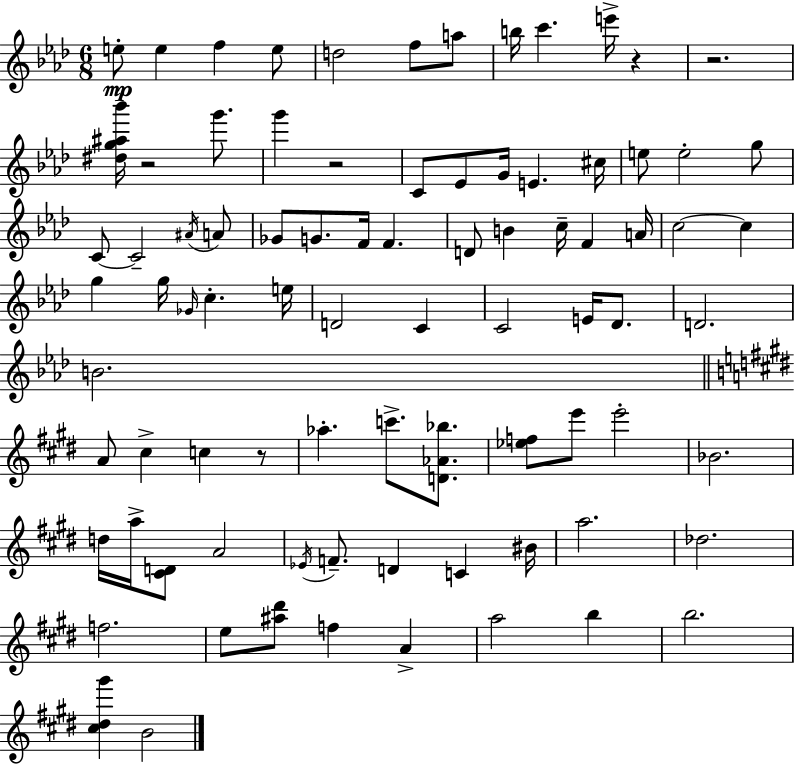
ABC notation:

X:1
T:
M:6/8
L:1/8
K:Ab
!mp!.=e =e2 f2 =e | =d4 f =a | =b/2 c'3 !accent!=e'/2 z2 | z6 |
[^dg^ab']/2 z4 g'3/2 | g'2 z4 | C E G/2 =E3 ^c/2 | =e .=e4 g |
C- !tenuto!C4 {/^A/2} =A | _G =G3/2 F/2 F3 | =D =B2 !tenuto!c/2 F2 =A/2 | c4- c2 |
g2 g/2 {_G/2} .c3 =e/2 | =D4 C2 | C4 =E/2 D3/2 | =D6 |
=B6 ||
K:E
A !accent!c2 =c2 z | ._a3 !accent!=c'3/2 [=D_A_b]3/2 | [_e=f] =e' .=e'4 | _B6 |
=d/2 !accent!a/2 [C=D] A4 | {/_E/2} !tenuto!=F3/2 =D2 =C2 ^B/2 | a6 | _d6 |
=f6 | e [^ad'] =f2 !accent!=A2 | a4 b2 | b6 |
[cdg']2 B4 |]